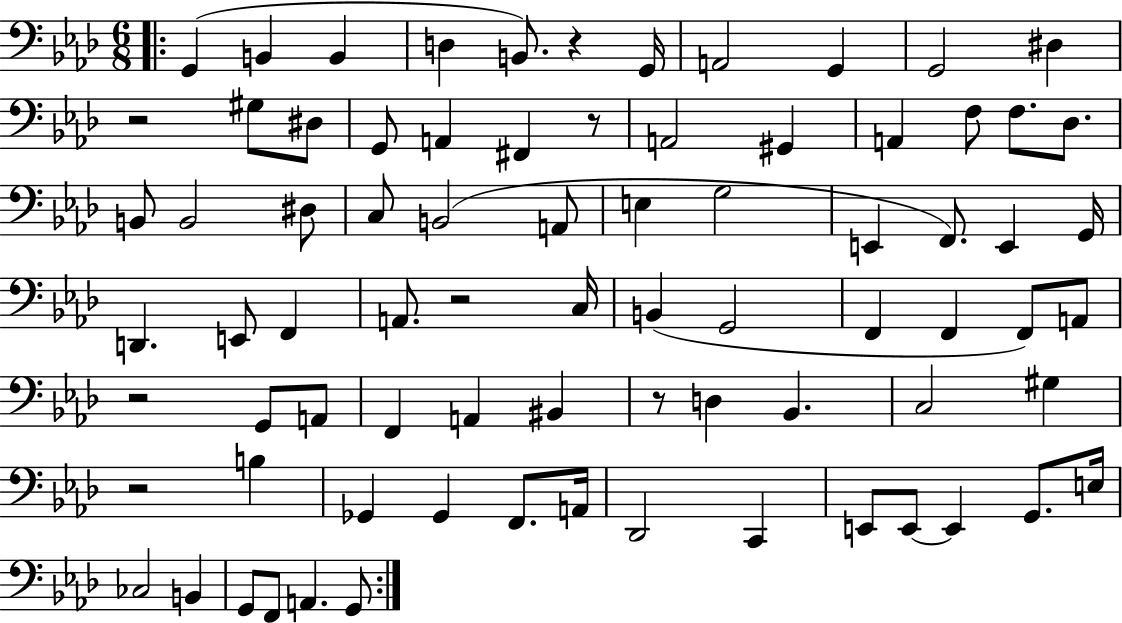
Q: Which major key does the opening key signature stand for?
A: Ab major